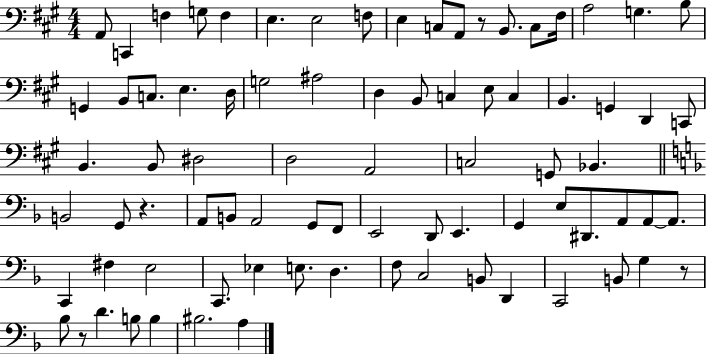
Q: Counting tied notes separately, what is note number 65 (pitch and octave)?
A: F3